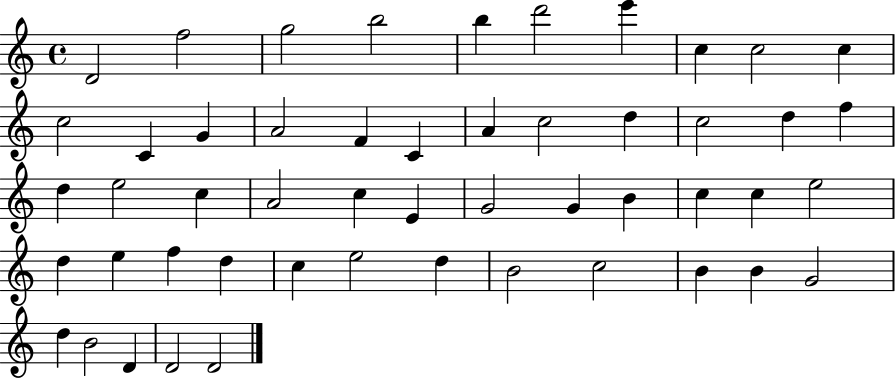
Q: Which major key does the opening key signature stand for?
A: C major